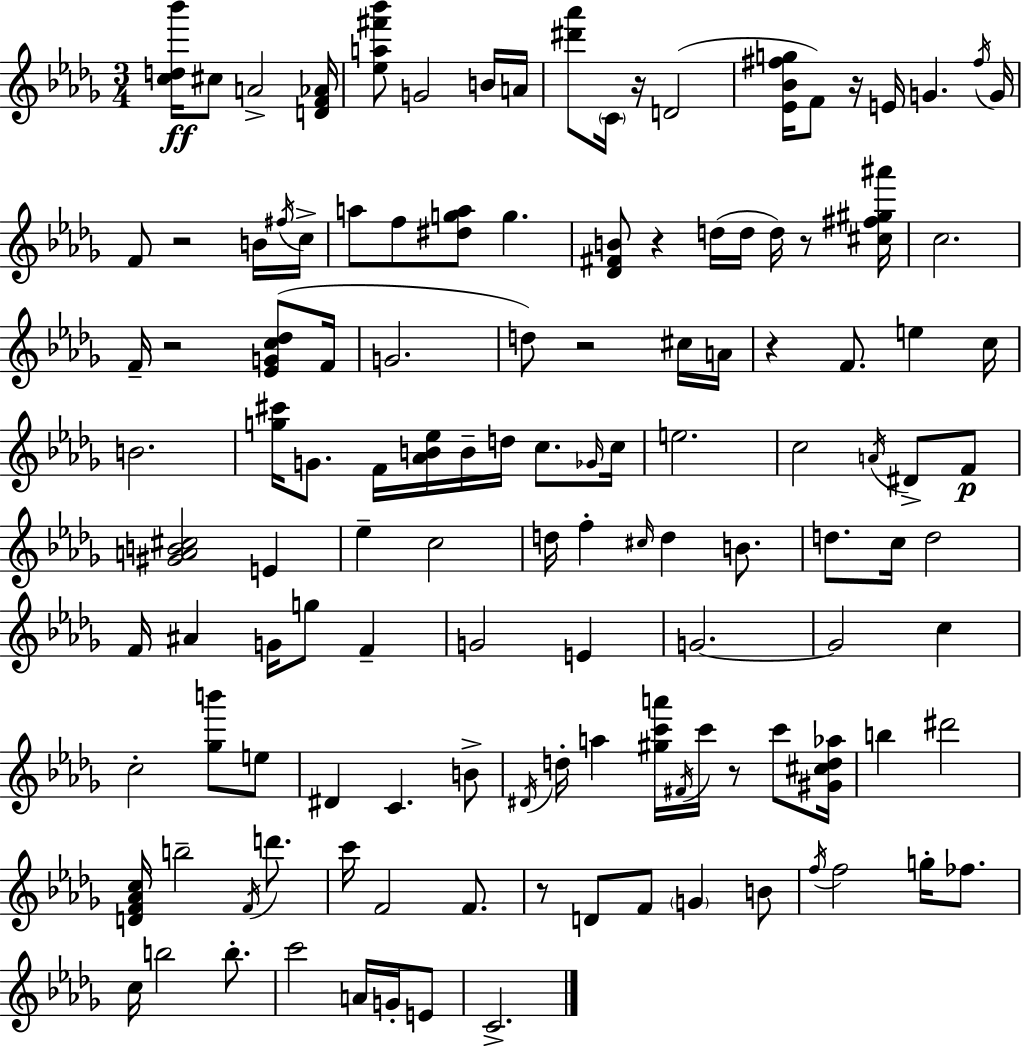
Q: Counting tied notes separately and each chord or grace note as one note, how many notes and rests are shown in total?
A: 127